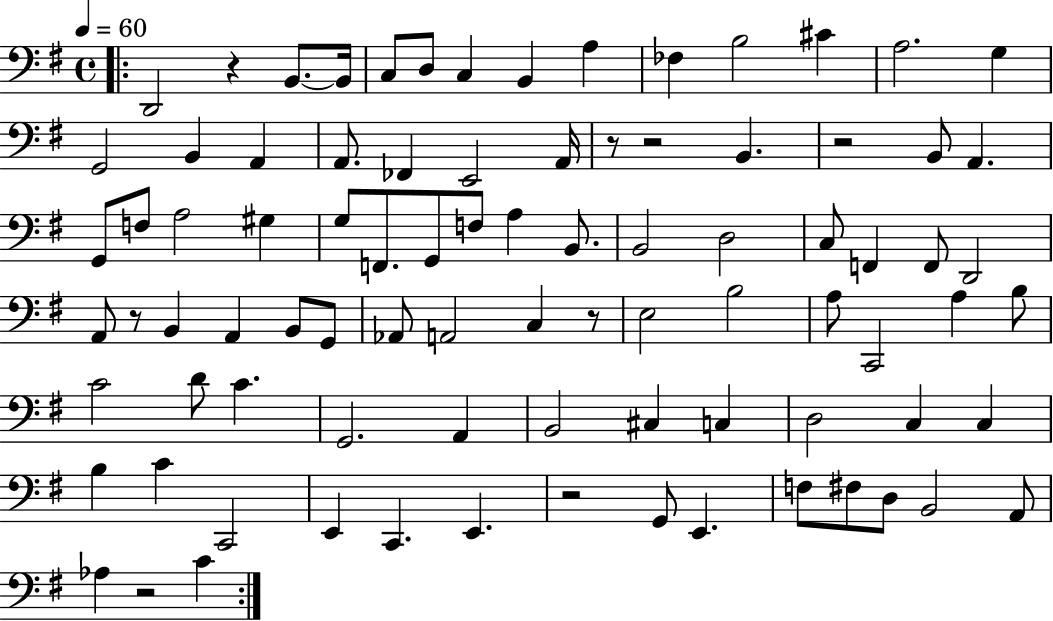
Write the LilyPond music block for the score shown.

{
  \clef bass
  \time 4/4
  \defaultTimeSignature
  \key g \major
  \tempo 4 = 60
  \repeat volta 2 { \bar ".|:" d,2 r4 b,8.~ b,16 | c8 d8 c4 b,4 a4 | fes4 b2 cis'4 | a2. g4 | \break g,2 b,4 a,4 | a,8. fes,4 e,2 a,16 | r8 r2 b,4. | r2 b,8 a,4. | \break g,8 f8 a2 gis4 | g8 f,8. g,8 f8 a4 b,8. | b,2 d2 | c8 f,4 f,8 d,2 | \break a,8 r8 b,4 a,4 b,8 g,8 | aes,8 a,2 c4 r8 | e2 b2 | a8 c,2 a4 b8 | \break c'2 d'8 c'4. | g,2. a,4 | b,2 cis4 c4 | d2 c4 c4 | \break b4 c'4 c,2 | e,4 c,4. e,4. | r2 g,8 e,4. | f8 fis8 d8 b,2 a,8 | \break aes4 r2 c'4 | }
}